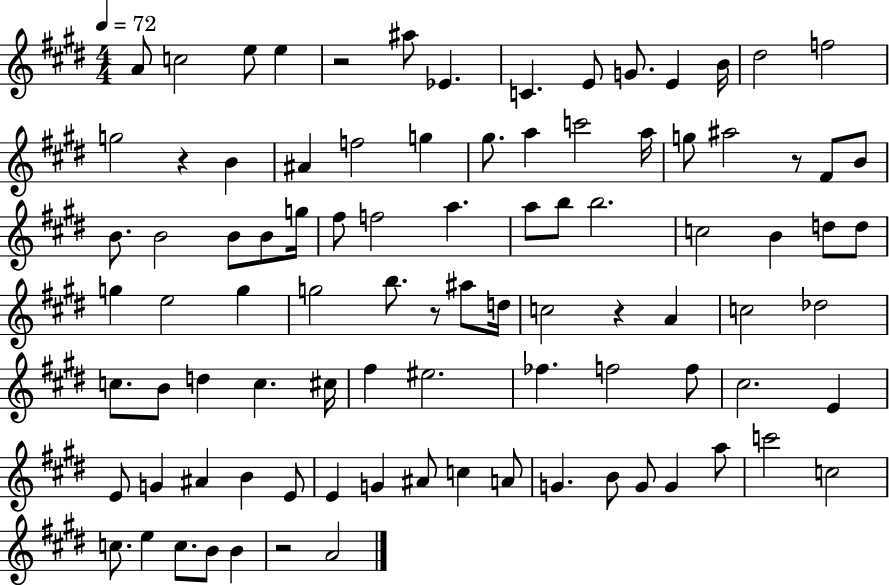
A4/e C5/h E5/e E5/q R/h A#5/e Eb4/q. C4/q. E4/e G4/e. E4/q B4/s D#5/h F5/h G5/h R/q B4/q A#4/q F5/h G5/q G#5/e. A5/q C6/h A5/s G5/e A#5/h R/e F#4/e B4/e B4/e. B4/h B4/e B4/e G5/s F#5/e F5/h A5/q. A5/e B5/e B5/h. C5/h B4/q D5/e D5/e G5/q E5/h G5/q G5/h B5/e. R/e A#5/e D5/s C5/h R/q A4/q C5/h Db5/h C5/e. B4/e D5/q C5/q. C#5/s F#5/q E#5/h. Fb5/q. F5/h F5/e C#5/h. E4/q E4/e G4/q A#4/q B4/q E4/e E4/q G4/q A#4/e C5/q A4/e G4/q. B4/e G4/e G4/q A5/e C6/h C5/h C5/e. E5/q C5/e. B4/e B4/q R/h A4/h